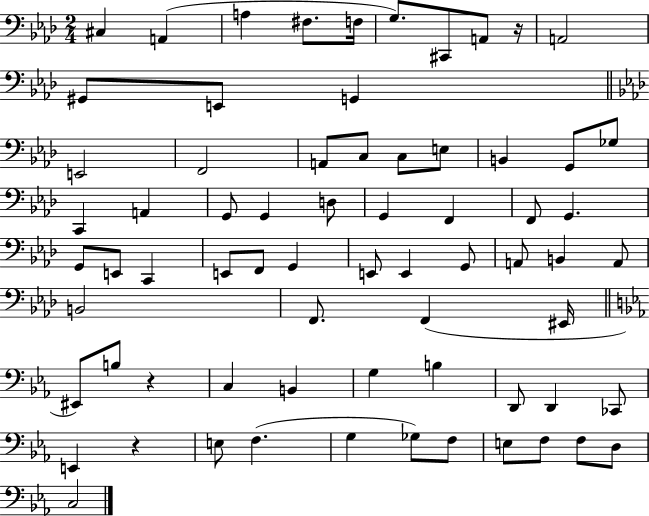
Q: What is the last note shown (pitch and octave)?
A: C3